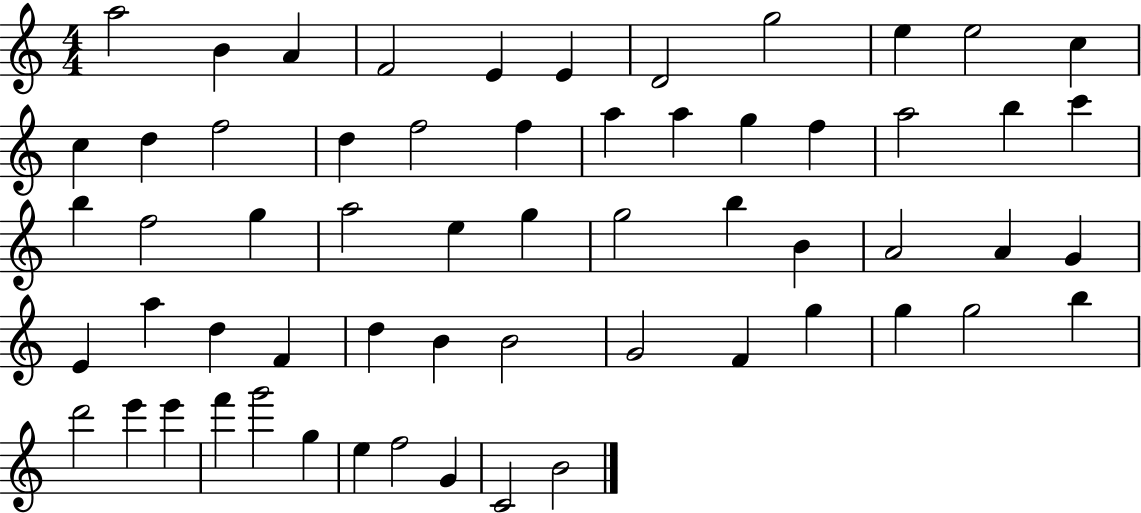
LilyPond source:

{
  \clef treble
  \numericTimeSignature
  \time 4/4
  \key c \major
  a''2 b'4 a'4 | f'2 e'4 e'4 | d'2 g''2 | e''4 e''2 c''4 | \break c''4 d''4 f''2 | d''4 f''2 f''4 | a''4 a''4 g''4 f''4 | a''2 b''4 c'''4 | \break b''4 f''2 g''4 | a''2 e''4 g''4 | g''2 b''4 b'4 | a'2 a'4 g'4 | \break e'4 a''4 d''4 f'4 | d''4 b'4 b'2 | g'2 f'4 g''4 | g''4 g''2 b''4 | \break d'''2 e'''4 e'''4 | f'''4 g'''2 g''4 | e''4 f''2 g'4 | c'2 b'2 | \break \bar "|."
}